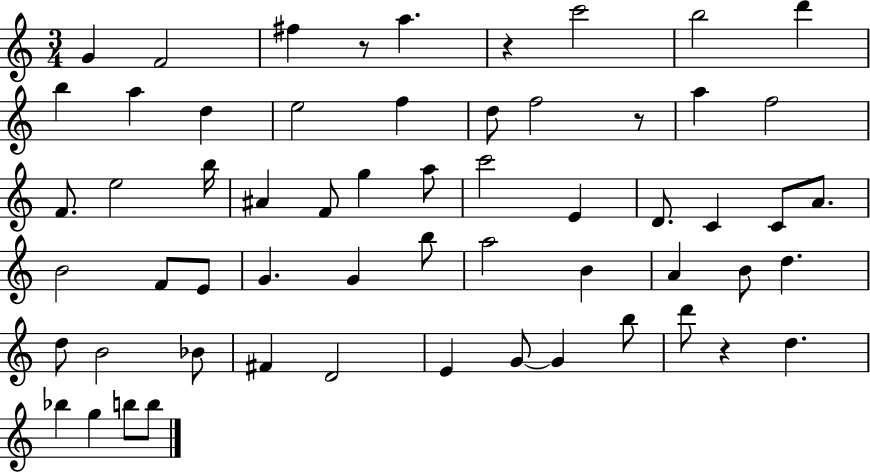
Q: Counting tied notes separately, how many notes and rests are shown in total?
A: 59